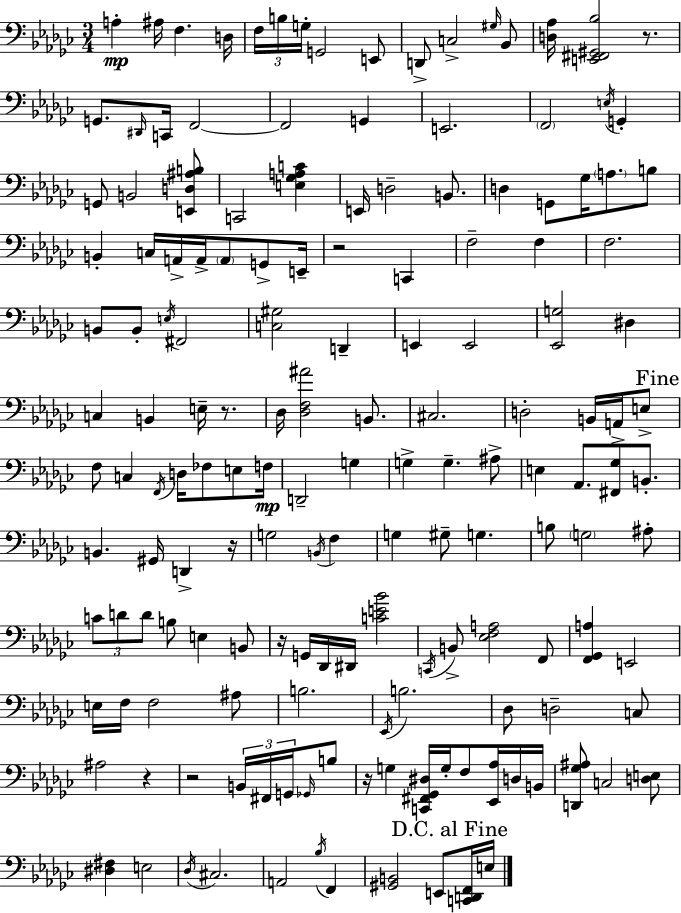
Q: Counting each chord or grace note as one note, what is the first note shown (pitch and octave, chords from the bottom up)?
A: A3